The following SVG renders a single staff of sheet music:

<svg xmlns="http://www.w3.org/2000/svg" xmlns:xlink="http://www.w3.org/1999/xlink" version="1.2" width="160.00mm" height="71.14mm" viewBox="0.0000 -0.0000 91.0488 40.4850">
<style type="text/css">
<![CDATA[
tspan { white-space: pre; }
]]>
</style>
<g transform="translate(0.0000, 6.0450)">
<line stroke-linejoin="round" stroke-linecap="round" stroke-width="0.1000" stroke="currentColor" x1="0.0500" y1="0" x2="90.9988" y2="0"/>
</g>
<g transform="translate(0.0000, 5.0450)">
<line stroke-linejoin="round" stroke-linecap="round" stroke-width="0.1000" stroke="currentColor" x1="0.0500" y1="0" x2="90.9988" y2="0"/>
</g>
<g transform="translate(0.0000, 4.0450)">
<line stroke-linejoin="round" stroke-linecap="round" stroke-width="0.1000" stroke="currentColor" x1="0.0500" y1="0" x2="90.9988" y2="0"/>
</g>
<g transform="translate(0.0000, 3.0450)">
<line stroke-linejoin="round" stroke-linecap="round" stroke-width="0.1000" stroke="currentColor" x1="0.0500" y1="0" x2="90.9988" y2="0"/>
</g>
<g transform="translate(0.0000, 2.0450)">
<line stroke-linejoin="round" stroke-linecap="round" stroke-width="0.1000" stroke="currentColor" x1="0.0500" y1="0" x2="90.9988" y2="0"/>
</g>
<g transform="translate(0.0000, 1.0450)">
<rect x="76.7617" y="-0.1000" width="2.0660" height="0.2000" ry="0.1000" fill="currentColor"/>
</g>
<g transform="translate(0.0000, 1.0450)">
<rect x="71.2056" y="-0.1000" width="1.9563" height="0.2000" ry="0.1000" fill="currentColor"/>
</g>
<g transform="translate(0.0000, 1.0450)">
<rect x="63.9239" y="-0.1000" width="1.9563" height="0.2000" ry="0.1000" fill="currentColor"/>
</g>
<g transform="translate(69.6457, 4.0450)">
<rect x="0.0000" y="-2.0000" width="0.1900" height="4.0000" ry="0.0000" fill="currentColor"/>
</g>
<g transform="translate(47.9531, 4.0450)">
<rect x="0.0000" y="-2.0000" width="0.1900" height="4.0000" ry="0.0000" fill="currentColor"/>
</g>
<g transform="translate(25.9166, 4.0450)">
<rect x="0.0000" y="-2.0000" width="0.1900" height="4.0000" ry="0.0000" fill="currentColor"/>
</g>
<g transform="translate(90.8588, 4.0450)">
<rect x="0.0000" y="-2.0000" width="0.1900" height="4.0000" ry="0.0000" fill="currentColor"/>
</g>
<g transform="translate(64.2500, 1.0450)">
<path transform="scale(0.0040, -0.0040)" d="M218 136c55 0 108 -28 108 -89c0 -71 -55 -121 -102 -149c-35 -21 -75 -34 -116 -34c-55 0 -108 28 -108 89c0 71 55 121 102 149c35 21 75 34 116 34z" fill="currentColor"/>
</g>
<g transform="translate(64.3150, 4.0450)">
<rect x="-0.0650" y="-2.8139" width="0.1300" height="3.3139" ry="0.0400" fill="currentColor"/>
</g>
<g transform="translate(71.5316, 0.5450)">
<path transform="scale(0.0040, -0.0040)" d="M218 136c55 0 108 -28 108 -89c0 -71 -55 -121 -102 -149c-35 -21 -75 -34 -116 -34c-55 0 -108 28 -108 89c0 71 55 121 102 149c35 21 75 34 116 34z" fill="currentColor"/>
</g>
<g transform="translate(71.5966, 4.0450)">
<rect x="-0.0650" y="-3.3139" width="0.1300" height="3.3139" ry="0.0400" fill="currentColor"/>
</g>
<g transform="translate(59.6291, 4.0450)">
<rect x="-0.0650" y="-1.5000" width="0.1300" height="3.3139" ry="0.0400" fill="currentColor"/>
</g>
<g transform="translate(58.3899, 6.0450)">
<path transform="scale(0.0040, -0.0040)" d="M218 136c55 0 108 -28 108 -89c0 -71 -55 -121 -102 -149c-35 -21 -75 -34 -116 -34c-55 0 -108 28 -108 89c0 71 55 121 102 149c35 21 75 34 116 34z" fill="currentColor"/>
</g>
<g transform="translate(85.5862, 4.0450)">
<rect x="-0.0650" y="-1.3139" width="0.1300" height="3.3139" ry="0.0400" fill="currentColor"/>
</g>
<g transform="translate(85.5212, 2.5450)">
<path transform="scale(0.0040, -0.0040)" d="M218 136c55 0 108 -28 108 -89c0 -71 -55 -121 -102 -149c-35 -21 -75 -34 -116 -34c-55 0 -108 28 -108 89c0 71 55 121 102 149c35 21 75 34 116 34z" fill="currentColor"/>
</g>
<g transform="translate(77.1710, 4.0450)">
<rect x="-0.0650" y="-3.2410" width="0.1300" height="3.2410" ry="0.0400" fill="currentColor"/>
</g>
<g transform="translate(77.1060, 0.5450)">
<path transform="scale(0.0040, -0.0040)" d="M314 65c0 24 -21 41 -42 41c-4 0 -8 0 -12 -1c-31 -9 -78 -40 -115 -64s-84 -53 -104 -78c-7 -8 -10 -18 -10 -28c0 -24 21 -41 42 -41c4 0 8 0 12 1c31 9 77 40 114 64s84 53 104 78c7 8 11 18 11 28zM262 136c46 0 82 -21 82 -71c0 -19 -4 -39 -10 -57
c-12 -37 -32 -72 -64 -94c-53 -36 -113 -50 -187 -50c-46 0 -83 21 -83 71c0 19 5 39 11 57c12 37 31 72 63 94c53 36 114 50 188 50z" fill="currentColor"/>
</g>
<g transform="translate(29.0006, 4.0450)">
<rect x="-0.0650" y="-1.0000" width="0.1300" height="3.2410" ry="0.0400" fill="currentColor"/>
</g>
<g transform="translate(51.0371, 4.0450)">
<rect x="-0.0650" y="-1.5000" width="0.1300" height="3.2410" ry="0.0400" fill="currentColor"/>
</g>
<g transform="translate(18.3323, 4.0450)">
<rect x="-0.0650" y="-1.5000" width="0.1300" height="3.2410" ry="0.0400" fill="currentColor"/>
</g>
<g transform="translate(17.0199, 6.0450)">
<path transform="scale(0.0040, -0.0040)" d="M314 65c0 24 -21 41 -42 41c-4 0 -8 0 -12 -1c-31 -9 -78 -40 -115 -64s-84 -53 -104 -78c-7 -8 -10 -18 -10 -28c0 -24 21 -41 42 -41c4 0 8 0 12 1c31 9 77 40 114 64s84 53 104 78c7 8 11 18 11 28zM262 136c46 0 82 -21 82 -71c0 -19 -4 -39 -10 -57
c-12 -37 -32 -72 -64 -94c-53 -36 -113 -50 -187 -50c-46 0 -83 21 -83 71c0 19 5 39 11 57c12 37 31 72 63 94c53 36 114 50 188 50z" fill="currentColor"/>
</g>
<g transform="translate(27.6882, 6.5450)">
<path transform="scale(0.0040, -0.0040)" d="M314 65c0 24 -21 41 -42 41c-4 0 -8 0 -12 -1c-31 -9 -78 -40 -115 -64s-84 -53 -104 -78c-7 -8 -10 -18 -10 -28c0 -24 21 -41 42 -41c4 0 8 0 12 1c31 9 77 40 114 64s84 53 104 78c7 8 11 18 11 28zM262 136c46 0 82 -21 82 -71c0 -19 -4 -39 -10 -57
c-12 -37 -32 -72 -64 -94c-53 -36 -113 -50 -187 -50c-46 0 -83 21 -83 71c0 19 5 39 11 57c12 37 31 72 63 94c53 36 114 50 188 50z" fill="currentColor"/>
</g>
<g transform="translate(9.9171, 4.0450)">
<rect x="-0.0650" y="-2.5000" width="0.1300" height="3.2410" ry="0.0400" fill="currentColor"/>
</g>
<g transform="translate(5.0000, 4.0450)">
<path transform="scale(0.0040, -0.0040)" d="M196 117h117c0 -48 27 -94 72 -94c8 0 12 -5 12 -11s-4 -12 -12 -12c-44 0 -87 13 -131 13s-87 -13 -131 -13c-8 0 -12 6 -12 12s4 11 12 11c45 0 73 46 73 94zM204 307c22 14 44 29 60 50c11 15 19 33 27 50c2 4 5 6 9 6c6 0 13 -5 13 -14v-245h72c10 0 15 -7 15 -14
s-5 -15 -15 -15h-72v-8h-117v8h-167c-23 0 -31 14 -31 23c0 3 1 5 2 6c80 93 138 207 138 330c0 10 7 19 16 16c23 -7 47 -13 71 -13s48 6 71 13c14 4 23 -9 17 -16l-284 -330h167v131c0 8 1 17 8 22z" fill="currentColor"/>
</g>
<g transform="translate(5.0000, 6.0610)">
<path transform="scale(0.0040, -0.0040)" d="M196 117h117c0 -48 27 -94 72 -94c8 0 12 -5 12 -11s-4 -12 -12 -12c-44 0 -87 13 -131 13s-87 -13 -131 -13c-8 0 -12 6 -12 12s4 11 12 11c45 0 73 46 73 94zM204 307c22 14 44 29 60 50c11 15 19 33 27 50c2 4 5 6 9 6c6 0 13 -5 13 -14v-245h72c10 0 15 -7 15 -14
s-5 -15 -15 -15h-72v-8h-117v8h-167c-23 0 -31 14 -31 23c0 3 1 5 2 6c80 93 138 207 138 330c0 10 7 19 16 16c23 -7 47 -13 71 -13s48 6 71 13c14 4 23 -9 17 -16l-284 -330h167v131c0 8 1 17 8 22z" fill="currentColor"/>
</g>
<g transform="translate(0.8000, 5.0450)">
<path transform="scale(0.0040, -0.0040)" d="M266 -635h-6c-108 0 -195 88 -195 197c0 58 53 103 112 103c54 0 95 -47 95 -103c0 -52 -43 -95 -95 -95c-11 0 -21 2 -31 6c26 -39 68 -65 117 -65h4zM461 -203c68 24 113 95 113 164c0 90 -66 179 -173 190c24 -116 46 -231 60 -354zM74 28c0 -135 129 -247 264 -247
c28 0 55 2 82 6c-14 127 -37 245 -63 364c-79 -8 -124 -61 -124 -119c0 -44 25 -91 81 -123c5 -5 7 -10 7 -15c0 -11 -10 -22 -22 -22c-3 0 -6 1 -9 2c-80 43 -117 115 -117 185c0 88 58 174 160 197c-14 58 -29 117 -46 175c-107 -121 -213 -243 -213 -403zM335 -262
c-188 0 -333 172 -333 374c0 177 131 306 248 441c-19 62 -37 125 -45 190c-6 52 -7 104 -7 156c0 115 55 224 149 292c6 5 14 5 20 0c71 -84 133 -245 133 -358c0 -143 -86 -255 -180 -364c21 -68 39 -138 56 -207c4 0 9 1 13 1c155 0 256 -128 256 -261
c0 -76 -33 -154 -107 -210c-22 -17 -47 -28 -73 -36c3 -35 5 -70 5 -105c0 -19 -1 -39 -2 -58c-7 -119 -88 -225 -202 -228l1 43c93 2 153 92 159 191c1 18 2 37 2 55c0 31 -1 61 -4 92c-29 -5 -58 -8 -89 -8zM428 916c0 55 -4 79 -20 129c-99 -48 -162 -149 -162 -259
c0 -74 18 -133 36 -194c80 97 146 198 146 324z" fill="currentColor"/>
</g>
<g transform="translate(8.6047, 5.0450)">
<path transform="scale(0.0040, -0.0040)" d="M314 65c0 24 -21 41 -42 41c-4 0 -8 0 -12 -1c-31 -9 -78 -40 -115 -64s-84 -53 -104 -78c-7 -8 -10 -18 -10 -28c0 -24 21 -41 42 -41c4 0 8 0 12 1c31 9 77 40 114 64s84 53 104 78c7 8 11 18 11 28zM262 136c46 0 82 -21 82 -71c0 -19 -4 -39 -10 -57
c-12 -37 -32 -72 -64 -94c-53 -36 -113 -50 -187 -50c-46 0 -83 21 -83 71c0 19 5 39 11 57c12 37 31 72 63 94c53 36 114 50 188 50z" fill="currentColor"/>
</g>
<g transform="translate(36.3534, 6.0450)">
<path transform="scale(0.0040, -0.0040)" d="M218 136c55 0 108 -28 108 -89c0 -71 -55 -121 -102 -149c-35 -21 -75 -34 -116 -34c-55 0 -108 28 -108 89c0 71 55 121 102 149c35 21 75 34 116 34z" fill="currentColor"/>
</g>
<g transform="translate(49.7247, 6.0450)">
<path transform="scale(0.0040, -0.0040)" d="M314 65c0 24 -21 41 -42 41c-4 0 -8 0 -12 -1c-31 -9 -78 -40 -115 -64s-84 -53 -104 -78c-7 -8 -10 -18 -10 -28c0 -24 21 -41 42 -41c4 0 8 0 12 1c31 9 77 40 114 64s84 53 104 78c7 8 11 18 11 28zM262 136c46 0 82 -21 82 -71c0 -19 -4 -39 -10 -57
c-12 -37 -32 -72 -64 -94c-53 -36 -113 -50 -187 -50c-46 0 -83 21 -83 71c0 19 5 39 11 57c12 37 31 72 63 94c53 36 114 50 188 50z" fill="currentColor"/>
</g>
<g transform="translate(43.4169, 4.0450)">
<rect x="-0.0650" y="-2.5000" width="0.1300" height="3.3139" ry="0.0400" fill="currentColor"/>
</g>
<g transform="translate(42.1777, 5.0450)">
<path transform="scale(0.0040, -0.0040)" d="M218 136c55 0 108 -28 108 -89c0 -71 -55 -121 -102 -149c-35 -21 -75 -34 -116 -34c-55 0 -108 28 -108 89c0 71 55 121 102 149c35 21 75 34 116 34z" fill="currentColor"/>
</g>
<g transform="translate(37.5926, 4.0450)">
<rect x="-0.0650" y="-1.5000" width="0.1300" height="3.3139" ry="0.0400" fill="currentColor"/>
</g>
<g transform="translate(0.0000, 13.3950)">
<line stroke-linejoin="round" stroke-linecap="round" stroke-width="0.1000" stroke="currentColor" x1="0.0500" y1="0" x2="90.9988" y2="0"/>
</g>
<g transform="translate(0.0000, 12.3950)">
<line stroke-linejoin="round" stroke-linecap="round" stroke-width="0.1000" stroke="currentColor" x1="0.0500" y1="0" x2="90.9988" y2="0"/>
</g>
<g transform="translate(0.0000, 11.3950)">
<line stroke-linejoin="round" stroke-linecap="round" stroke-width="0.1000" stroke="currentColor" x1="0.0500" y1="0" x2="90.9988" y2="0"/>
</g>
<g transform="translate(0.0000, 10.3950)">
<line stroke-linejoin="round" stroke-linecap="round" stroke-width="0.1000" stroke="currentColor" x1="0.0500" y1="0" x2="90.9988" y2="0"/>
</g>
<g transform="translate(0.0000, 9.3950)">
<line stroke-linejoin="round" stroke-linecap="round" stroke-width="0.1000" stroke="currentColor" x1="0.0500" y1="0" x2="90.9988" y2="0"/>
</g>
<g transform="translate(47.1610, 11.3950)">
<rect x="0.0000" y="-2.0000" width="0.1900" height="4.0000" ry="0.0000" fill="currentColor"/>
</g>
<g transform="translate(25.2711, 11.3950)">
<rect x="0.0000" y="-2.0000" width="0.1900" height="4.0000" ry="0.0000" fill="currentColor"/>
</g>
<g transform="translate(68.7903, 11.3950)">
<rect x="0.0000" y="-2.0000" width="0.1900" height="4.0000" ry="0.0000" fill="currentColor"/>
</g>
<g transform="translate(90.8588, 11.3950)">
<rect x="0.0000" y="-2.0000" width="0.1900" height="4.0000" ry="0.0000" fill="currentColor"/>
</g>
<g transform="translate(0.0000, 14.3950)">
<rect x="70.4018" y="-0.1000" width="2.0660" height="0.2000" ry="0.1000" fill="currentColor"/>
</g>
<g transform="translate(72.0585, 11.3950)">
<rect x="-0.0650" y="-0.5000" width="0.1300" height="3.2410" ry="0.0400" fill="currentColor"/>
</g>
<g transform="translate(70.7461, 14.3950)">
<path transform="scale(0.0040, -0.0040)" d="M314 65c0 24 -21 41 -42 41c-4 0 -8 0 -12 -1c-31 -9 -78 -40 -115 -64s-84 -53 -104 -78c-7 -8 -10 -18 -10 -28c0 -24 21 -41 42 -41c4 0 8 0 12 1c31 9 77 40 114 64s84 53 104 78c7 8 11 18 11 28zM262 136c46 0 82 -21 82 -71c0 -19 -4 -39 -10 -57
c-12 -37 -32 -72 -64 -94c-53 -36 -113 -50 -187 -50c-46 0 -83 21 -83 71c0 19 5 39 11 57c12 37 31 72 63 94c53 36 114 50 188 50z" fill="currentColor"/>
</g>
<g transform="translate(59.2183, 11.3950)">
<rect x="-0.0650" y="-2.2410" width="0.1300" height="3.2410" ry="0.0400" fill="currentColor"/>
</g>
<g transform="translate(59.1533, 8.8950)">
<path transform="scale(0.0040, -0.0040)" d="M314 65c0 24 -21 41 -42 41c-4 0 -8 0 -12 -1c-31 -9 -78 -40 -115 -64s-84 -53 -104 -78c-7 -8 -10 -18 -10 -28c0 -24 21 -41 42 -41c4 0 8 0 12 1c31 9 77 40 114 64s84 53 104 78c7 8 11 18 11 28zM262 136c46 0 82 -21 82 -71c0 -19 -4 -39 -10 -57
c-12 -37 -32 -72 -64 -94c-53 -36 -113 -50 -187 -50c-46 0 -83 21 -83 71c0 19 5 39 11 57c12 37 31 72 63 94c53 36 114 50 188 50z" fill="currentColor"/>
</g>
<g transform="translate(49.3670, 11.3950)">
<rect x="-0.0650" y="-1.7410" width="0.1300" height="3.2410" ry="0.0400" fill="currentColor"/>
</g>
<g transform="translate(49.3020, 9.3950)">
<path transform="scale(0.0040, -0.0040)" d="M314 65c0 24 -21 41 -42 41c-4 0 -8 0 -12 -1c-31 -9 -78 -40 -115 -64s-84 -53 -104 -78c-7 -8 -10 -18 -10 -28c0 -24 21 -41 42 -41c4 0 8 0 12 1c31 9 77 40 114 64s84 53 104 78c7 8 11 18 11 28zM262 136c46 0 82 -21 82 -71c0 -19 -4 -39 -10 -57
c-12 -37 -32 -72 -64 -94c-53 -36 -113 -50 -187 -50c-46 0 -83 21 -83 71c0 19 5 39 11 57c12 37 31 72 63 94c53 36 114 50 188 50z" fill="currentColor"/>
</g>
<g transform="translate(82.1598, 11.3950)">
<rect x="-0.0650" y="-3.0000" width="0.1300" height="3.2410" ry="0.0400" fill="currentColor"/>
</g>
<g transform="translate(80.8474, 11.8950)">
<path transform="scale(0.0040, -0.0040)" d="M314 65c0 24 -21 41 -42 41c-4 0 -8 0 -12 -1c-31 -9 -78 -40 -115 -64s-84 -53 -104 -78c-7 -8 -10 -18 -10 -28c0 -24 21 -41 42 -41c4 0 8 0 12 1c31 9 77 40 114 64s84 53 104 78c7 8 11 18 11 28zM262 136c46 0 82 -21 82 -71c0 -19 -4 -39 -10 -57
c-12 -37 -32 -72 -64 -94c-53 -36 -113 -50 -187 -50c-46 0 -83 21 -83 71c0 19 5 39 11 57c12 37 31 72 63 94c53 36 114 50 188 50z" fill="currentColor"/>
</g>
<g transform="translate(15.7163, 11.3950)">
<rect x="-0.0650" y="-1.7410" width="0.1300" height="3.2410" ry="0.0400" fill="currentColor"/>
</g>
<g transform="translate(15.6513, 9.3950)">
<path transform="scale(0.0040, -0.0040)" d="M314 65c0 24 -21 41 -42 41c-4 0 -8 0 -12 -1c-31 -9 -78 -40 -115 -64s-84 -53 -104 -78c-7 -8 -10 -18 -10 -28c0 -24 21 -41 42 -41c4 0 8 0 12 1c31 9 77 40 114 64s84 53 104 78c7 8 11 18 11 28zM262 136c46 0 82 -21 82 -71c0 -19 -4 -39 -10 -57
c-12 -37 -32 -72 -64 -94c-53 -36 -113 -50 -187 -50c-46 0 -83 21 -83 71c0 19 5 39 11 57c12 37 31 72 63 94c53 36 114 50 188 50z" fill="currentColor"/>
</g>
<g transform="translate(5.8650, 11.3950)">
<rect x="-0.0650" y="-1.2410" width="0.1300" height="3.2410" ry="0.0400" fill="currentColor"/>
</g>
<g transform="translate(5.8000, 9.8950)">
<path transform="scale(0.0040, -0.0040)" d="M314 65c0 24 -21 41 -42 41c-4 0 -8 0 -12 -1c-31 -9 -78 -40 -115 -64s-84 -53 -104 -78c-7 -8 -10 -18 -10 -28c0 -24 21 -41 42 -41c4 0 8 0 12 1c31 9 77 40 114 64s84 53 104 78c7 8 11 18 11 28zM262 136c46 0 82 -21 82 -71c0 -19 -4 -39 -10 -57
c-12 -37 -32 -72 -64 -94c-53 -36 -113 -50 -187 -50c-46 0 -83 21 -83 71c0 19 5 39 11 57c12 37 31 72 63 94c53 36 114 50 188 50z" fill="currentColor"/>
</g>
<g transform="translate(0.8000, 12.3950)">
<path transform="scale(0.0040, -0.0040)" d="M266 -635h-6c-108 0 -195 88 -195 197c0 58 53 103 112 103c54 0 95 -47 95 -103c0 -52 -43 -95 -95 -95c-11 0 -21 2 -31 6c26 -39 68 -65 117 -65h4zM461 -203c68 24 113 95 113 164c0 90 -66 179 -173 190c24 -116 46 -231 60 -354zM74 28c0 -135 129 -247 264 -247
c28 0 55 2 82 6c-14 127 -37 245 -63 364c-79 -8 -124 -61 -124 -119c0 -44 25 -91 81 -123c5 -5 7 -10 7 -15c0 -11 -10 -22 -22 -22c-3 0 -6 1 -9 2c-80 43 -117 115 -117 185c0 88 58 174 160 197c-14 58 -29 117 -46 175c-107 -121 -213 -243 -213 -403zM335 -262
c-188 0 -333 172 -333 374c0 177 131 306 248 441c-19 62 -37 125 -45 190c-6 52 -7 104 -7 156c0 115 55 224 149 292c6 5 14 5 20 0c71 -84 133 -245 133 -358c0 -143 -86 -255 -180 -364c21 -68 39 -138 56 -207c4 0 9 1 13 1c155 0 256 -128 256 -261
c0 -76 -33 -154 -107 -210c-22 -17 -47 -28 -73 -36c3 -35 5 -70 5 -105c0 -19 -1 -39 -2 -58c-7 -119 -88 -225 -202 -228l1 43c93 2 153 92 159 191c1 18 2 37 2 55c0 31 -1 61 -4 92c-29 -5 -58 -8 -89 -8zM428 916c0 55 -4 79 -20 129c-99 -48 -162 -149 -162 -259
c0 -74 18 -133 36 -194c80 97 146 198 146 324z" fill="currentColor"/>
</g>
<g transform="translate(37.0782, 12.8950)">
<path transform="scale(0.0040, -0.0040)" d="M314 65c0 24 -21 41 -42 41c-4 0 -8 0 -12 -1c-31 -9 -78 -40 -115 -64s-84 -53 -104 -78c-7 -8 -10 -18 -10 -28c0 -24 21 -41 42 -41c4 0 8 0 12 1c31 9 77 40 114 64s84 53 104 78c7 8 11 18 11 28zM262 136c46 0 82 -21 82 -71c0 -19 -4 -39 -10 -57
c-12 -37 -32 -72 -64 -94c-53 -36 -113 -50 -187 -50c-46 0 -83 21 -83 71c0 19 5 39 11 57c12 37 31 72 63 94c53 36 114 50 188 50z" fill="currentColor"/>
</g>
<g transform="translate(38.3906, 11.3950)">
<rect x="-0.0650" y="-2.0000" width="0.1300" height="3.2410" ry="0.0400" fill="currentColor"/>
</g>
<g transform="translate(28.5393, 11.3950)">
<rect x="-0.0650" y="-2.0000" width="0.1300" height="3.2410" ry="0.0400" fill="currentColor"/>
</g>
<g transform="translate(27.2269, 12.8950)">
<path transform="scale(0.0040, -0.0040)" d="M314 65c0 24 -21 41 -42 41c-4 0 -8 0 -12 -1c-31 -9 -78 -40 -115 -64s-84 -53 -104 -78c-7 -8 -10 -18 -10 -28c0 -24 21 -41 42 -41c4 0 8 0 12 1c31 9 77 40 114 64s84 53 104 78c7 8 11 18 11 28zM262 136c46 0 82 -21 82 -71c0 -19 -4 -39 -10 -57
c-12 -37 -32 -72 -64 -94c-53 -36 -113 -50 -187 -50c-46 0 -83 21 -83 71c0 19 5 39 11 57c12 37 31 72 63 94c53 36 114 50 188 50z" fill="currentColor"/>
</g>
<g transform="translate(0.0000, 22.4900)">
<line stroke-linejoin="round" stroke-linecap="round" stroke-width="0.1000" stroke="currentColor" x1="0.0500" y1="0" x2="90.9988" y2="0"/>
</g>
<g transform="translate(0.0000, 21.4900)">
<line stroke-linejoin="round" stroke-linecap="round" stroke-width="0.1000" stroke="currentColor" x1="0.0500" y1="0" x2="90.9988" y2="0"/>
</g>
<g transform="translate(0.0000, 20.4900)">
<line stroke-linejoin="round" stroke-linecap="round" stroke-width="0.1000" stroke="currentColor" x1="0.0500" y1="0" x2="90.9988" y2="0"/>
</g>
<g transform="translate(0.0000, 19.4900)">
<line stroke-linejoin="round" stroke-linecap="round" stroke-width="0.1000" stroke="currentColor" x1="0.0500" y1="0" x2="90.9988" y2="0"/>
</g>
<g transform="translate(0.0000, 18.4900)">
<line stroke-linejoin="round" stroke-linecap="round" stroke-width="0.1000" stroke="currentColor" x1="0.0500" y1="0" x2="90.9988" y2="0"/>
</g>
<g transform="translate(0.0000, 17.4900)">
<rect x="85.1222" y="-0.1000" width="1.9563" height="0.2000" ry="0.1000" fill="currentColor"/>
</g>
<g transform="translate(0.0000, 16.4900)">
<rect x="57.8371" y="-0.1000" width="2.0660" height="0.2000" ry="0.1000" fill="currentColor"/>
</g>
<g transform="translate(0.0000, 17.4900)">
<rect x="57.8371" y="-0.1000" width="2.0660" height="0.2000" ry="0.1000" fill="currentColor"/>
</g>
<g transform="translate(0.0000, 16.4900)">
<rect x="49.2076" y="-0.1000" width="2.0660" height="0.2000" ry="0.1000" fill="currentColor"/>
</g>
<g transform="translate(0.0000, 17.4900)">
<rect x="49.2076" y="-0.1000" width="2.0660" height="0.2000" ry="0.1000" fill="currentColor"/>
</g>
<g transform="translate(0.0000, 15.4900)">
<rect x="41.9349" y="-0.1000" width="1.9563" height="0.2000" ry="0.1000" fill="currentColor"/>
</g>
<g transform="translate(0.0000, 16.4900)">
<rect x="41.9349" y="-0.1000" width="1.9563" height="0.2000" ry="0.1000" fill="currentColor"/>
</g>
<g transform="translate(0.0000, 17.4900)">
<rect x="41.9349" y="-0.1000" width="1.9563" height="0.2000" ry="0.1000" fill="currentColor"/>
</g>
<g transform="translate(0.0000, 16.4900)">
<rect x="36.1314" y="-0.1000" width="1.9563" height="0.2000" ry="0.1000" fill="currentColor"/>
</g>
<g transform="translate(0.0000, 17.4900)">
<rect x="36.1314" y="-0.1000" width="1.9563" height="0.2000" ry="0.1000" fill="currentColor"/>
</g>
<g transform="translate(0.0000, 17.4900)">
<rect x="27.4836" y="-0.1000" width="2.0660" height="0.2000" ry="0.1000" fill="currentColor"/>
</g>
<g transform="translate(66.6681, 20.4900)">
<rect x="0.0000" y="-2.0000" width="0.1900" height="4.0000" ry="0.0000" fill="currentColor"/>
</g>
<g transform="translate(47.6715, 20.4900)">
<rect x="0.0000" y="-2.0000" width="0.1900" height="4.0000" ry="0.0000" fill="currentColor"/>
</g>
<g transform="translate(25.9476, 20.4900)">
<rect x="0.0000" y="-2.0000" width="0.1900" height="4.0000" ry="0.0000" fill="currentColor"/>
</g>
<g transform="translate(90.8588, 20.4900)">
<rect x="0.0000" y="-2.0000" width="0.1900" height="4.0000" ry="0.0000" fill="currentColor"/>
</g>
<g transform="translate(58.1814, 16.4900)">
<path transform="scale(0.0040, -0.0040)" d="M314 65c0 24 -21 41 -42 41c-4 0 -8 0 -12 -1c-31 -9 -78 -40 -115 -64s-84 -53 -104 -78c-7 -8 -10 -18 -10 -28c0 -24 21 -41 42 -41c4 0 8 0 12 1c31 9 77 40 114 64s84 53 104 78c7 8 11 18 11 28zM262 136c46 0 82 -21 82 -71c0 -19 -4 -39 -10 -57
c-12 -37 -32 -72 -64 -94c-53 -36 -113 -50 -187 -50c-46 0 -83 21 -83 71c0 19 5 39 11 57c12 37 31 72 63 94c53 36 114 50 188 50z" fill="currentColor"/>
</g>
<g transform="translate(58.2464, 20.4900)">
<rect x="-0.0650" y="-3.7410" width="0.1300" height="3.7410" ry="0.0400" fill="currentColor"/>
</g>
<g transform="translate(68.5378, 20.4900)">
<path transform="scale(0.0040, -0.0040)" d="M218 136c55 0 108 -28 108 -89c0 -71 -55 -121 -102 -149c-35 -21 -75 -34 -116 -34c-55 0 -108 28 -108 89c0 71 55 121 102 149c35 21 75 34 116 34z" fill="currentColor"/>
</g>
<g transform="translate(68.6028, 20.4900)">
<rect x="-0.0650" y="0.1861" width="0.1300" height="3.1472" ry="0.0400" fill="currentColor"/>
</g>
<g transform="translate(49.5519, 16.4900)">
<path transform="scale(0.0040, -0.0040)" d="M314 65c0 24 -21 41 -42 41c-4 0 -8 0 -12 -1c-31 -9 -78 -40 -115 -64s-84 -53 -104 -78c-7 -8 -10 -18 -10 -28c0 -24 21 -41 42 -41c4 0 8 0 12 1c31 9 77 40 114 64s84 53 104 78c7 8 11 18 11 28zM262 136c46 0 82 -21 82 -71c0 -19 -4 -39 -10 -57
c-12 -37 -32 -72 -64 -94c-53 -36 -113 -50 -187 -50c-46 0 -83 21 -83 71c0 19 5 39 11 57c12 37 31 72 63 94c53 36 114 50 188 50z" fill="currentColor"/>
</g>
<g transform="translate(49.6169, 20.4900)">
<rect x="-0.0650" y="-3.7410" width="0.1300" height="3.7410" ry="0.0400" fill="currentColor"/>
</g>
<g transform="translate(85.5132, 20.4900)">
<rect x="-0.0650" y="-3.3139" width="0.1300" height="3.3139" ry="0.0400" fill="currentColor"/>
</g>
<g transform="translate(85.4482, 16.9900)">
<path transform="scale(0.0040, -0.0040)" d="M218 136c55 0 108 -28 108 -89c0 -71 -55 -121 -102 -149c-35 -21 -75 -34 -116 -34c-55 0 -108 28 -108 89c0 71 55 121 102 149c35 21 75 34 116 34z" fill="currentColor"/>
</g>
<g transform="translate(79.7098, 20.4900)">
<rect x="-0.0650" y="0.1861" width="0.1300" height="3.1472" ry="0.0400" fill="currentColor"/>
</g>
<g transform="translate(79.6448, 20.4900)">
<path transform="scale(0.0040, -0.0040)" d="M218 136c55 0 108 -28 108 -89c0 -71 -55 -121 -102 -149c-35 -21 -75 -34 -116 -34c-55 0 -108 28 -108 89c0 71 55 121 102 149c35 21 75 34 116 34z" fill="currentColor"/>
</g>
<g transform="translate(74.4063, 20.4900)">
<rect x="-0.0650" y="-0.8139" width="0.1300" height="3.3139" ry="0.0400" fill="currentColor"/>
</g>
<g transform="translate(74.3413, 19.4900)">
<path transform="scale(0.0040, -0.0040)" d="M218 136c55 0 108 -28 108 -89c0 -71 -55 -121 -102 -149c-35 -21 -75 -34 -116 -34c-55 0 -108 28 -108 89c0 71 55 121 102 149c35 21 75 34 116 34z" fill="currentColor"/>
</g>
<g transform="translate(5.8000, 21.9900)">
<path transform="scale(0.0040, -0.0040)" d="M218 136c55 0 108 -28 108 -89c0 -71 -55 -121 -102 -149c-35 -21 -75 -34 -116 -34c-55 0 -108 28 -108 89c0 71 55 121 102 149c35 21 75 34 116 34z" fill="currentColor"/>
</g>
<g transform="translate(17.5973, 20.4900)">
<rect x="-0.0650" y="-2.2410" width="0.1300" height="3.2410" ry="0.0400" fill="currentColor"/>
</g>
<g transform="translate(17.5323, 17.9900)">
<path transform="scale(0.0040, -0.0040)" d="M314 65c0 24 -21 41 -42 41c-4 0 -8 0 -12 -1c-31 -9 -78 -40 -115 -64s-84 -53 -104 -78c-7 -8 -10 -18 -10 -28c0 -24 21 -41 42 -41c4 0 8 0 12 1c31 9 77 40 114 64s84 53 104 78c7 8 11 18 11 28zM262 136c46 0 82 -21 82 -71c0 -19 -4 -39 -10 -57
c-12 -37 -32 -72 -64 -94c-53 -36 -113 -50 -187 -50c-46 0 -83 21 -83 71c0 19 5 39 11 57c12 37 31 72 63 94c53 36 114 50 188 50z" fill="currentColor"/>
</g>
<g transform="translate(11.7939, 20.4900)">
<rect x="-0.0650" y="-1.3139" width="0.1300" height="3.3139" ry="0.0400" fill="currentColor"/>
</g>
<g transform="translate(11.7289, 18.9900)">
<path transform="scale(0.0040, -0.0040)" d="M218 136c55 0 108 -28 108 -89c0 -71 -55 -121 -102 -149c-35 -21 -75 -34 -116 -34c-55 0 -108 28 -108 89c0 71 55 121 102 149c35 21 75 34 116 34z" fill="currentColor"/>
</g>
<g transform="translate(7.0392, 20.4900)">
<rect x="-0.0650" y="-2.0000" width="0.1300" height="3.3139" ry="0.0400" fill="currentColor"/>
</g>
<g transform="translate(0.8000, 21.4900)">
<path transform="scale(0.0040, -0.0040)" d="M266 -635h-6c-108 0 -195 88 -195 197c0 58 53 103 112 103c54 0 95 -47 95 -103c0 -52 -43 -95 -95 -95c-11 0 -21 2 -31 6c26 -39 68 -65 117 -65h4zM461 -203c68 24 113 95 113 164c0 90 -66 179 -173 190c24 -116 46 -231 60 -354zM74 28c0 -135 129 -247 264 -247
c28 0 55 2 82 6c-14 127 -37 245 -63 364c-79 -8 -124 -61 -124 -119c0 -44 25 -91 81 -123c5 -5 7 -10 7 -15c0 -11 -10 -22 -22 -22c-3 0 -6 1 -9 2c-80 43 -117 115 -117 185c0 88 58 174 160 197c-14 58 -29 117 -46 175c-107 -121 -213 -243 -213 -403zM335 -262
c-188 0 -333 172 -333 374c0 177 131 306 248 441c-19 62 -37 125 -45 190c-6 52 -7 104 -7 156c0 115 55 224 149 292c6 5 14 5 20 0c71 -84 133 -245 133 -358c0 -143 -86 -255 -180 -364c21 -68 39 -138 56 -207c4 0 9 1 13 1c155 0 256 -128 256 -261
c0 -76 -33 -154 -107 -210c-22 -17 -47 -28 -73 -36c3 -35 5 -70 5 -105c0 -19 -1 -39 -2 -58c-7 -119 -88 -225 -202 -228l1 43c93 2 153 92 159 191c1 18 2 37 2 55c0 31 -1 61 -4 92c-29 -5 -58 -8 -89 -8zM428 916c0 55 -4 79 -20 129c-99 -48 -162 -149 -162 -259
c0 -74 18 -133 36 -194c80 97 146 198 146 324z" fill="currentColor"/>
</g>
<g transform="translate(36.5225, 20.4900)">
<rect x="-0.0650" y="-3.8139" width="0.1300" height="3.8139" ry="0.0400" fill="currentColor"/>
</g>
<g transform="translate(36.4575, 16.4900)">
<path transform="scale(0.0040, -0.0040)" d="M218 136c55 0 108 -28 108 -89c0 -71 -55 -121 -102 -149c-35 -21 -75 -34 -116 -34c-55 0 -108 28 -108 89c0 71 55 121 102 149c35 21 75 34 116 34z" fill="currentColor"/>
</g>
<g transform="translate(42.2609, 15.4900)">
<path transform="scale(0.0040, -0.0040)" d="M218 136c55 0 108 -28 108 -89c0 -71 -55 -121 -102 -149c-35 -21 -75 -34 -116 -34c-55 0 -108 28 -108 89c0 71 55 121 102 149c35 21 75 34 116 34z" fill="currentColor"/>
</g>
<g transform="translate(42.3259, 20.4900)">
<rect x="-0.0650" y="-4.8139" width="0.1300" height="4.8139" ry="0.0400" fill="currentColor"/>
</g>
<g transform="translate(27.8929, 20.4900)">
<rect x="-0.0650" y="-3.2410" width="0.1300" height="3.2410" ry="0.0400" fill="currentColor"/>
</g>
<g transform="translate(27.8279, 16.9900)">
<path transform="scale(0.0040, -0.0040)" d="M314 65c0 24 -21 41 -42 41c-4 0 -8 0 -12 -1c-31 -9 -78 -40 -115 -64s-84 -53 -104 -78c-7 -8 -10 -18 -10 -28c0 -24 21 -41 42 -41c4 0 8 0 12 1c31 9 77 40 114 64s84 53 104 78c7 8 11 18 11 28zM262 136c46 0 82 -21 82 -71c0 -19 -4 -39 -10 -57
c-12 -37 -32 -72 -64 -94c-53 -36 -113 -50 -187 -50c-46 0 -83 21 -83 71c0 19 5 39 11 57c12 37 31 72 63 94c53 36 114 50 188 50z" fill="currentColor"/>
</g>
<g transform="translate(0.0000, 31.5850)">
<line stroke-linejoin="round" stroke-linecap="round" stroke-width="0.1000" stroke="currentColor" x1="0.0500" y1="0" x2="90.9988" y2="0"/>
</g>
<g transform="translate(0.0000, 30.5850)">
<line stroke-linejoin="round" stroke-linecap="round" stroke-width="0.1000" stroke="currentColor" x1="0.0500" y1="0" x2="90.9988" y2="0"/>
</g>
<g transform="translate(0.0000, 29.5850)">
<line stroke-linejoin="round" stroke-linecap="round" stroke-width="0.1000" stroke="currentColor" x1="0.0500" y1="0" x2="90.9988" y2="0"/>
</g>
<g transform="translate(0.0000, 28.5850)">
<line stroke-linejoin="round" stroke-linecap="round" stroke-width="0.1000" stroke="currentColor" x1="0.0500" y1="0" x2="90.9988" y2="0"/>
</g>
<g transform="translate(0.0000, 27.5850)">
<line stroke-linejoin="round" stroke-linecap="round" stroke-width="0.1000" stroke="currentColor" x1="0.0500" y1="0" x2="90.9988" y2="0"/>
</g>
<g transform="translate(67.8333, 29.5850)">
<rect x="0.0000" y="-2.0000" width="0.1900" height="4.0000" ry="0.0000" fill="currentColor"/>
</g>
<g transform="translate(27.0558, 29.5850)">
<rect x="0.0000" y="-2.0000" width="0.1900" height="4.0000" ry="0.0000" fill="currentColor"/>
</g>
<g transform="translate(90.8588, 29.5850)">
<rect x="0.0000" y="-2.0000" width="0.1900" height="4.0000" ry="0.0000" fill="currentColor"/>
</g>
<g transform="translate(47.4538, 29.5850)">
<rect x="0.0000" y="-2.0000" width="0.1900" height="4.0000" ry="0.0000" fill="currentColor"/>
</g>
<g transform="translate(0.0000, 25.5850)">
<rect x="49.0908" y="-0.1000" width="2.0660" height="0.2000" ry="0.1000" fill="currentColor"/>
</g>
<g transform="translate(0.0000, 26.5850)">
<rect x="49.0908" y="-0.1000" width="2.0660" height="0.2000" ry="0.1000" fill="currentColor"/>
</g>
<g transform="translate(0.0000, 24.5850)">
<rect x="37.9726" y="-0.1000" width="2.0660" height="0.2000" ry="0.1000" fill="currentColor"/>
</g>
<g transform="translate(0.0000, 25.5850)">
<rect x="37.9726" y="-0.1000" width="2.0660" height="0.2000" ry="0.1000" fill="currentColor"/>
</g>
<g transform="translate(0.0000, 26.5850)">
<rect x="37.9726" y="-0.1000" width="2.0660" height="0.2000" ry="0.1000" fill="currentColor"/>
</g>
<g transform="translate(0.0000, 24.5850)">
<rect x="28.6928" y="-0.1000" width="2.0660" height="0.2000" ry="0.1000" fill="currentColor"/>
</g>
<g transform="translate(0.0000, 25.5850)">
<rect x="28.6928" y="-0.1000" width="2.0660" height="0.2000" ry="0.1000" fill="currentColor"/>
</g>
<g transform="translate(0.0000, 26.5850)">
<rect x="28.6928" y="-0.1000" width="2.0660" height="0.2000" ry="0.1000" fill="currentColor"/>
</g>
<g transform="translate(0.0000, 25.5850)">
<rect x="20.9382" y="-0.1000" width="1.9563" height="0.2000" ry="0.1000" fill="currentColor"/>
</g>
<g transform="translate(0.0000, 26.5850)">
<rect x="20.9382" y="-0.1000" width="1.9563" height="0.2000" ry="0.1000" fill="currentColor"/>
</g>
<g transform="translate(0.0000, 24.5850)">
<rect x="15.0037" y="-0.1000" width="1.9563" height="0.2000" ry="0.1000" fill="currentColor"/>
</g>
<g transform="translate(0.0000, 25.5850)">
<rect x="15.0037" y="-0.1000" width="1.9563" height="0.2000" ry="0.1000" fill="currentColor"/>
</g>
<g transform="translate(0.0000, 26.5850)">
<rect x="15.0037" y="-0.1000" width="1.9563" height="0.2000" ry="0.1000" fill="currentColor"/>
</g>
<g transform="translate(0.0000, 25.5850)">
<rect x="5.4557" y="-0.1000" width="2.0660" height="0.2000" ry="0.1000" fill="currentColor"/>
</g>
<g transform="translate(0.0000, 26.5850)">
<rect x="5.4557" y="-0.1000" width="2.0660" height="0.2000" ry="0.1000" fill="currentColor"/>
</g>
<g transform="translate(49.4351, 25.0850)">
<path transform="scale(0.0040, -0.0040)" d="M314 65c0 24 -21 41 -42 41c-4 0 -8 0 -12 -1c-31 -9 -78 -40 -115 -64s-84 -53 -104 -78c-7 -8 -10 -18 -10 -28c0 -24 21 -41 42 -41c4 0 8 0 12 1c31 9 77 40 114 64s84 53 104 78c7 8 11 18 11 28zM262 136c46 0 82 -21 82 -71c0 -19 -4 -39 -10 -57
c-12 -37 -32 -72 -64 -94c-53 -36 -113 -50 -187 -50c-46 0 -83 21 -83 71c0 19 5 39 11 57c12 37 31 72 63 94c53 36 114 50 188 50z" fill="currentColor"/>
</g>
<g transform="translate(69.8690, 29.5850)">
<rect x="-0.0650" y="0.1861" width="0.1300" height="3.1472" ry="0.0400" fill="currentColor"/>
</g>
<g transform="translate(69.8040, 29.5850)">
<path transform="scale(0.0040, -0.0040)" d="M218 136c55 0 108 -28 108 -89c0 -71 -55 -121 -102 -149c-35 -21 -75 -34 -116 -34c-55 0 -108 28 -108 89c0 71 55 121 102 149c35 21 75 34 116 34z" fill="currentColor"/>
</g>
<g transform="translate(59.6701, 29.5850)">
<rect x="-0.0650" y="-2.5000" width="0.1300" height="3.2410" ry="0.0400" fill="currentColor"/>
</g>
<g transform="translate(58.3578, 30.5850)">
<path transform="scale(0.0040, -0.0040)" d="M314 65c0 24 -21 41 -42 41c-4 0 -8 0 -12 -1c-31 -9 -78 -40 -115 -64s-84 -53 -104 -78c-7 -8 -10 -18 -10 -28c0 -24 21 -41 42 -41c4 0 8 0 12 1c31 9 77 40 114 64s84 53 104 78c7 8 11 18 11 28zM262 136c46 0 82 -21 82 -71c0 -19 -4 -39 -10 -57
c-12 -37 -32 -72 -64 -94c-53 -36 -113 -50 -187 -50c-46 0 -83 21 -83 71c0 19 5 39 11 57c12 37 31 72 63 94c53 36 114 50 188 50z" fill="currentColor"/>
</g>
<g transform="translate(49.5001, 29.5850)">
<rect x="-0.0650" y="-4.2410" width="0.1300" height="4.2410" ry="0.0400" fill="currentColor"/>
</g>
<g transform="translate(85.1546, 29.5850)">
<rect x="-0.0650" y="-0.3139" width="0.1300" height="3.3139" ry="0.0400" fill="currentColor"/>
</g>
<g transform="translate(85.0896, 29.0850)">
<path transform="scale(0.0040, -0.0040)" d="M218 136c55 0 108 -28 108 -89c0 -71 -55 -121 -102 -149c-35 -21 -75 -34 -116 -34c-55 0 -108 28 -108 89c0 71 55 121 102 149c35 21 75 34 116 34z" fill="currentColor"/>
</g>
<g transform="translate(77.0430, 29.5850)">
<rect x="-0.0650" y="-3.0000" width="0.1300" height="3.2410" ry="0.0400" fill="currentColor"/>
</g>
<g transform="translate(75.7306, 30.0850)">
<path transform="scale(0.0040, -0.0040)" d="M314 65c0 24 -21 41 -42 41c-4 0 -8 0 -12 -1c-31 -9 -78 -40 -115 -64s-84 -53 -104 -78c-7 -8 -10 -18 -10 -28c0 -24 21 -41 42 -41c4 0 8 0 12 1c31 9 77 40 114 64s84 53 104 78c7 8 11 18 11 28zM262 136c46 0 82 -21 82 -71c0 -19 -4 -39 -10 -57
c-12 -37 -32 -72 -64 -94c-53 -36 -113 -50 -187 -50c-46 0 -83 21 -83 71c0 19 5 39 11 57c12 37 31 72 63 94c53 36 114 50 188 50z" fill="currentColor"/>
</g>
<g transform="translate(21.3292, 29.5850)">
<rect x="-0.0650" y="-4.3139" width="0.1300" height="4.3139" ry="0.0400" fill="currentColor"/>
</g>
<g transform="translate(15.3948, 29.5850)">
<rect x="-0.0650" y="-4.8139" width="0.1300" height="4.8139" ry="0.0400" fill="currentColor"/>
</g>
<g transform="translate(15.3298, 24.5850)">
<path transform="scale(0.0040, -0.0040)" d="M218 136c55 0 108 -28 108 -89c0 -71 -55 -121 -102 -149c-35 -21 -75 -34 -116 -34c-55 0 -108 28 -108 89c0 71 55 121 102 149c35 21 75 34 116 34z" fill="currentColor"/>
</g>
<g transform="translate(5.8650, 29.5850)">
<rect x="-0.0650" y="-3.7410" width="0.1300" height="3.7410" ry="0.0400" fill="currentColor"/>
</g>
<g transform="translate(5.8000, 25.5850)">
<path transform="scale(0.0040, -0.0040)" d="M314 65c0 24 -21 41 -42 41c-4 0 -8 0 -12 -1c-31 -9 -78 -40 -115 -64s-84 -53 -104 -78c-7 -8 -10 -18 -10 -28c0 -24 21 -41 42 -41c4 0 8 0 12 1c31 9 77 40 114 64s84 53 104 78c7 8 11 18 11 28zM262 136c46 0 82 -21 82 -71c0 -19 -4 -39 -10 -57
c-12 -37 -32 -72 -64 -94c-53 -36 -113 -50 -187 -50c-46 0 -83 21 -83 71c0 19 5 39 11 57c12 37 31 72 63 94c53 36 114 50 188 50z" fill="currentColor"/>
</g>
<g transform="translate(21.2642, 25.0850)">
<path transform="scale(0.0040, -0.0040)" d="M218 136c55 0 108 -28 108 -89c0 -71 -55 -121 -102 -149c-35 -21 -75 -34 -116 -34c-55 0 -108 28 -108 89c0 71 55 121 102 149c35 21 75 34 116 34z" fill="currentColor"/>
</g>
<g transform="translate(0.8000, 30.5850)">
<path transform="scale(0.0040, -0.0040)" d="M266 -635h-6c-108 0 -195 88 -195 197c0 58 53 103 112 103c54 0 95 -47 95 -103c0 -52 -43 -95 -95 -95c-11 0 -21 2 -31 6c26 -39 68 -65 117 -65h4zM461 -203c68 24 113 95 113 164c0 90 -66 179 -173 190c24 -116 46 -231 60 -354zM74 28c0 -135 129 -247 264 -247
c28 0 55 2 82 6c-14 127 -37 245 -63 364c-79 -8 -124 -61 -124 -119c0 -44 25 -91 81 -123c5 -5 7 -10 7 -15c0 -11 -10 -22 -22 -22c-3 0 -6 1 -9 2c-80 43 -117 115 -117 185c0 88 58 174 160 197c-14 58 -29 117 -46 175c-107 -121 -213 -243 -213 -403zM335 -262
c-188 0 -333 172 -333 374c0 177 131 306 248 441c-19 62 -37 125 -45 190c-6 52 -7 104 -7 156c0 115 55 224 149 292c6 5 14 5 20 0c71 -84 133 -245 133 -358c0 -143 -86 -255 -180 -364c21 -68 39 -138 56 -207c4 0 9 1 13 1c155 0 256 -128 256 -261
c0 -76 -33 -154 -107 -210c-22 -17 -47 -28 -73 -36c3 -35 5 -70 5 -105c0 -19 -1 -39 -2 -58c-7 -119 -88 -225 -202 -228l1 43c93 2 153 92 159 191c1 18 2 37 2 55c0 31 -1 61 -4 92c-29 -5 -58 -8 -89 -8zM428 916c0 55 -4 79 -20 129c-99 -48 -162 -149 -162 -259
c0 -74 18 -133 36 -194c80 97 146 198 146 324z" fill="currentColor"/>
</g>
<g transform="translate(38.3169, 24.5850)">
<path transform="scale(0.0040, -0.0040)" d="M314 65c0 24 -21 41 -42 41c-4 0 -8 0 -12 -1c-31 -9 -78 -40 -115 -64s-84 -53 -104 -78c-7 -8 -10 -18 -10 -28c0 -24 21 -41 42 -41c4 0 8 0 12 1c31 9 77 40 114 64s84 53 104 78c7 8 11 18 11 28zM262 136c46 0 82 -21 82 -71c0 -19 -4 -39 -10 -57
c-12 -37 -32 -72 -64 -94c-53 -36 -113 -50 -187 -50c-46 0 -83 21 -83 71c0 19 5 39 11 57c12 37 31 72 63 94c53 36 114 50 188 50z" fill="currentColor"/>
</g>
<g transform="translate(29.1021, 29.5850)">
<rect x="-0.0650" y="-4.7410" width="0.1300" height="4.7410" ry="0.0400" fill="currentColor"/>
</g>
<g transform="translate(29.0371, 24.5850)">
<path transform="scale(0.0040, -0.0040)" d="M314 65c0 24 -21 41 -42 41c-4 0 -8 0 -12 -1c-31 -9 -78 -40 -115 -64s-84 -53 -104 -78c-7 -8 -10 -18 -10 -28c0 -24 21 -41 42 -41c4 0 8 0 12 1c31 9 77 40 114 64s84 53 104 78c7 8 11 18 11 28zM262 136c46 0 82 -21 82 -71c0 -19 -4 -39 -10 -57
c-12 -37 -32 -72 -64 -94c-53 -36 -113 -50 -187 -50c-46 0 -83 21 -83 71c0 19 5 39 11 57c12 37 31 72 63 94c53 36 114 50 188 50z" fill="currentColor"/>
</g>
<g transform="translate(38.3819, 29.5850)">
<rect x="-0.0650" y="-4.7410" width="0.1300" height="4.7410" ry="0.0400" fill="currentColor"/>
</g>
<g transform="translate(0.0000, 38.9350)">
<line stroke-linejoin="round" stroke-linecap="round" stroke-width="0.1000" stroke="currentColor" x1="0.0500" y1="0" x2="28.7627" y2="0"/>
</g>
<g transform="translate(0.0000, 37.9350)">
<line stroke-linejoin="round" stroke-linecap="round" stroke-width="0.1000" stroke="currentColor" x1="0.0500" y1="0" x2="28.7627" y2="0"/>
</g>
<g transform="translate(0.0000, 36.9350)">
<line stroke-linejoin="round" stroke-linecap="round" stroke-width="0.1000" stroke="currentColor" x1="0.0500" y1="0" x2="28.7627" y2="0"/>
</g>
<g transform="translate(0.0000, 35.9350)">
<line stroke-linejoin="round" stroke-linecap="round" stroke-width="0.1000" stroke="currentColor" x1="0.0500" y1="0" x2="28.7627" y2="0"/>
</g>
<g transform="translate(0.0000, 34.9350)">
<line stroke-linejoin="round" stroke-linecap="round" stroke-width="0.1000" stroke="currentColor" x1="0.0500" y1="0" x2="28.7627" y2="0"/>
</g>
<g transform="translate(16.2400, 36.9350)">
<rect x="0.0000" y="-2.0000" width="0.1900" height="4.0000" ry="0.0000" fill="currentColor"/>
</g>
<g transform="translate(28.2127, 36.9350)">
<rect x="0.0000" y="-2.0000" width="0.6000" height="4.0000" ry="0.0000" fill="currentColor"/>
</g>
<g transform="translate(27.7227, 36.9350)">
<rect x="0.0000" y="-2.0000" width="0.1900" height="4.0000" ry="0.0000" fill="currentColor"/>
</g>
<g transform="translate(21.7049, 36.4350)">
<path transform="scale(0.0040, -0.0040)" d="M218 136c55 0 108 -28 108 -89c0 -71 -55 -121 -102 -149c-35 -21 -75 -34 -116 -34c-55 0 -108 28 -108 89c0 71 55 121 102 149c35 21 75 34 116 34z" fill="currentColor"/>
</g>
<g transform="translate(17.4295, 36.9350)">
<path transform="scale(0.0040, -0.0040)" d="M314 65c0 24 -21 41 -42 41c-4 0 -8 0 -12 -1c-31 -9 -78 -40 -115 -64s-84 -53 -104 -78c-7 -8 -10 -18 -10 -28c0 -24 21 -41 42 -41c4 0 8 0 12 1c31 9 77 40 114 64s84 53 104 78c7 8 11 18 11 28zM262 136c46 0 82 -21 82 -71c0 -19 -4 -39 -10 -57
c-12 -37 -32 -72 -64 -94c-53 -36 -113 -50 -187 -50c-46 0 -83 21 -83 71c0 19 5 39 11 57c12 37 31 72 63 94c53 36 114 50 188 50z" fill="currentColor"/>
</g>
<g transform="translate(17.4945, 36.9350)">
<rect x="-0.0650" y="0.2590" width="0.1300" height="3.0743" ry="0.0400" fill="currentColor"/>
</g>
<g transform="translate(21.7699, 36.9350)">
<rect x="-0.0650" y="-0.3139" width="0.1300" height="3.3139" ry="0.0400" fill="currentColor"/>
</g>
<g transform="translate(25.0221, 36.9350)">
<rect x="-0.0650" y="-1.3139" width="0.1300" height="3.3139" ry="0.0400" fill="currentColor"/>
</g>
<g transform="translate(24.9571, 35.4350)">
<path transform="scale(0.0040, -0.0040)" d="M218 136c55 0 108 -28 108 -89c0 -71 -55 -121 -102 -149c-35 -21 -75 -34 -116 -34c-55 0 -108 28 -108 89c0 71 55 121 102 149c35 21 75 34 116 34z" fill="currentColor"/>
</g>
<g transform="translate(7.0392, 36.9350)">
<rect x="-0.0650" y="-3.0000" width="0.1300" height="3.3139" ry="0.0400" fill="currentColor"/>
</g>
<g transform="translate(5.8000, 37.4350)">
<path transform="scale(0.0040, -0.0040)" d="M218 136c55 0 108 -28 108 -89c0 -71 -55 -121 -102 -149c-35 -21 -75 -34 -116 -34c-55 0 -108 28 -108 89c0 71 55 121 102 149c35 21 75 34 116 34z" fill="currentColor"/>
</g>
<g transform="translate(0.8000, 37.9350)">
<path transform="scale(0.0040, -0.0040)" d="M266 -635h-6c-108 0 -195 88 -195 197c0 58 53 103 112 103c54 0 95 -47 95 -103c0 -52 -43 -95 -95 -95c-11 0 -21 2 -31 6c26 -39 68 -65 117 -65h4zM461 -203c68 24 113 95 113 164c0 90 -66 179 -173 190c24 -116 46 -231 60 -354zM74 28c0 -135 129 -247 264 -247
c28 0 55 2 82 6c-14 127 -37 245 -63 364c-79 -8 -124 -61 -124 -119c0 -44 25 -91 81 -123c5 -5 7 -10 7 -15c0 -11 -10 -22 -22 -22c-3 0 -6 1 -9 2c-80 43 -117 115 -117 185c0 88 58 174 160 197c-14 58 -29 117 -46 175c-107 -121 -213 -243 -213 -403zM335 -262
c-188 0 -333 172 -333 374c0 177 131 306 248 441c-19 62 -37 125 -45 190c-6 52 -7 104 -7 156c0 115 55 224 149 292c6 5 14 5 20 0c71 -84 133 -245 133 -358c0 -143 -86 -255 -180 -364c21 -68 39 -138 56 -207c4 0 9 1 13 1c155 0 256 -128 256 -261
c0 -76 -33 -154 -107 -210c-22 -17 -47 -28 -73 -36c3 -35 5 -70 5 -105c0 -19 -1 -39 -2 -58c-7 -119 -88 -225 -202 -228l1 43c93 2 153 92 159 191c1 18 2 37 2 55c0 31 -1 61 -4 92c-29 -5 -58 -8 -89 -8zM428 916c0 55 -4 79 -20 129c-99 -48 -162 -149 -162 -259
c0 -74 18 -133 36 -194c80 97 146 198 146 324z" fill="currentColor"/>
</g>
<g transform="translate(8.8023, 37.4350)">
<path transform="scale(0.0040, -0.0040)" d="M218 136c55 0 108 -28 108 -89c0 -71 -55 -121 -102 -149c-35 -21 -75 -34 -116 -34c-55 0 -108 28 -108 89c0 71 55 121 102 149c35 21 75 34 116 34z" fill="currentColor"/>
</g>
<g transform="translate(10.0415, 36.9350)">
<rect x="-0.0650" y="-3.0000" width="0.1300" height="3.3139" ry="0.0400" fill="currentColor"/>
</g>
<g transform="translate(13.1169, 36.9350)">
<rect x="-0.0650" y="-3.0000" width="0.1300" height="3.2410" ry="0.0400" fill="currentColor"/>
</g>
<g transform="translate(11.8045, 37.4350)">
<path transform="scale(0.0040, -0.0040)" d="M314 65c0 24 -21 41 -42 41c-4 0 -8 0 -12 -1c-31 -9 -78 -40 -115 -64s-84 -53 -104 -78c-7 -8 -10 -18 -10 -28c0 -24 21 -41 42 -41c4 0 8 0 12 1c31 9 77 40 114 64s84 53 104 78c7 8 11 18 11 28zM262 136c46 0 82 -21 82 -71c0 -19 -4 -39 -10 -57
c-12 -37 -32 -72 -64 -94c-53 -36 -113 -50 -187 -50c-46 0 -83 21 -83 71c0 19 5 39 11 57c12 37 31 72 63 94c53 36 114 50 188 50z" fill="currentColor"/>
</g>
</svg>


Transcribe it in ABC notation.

X:1
T:
M:4/4
L:1/8
K:C
G4 E4 | D4 E2 G2 | E4 E2 a2 | b2 b4 e2 |
e4 f4 | F4 F4 | f4 g4 | C4 A4 |
F2 e2 g4 | b4 c'2 e'2 | c'4 c'4 | B2 d2 B2 b2 |
c'4 e'2 d'2 | e'4 e'4 | d'4 G4 | B2 A4 c2 |
A2 A2 A4 | B4 c2 e2 |]